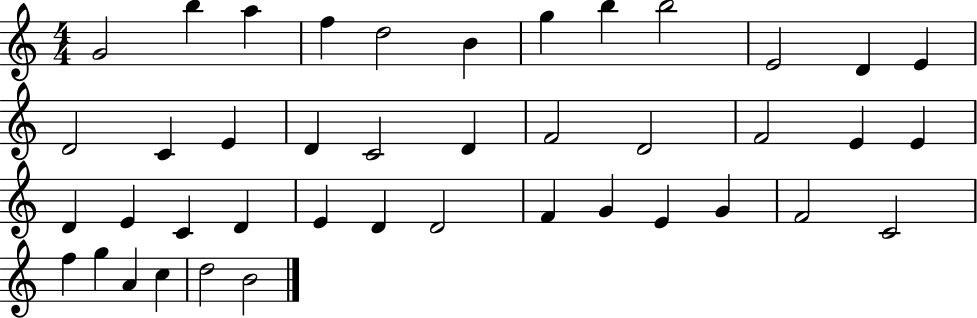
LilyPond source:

{
  \clef treble
  \numericTimeSignature
  \time 4/4
  \key c \major
  g'2 b''4 a''4 | f''4 d''2 b'4 | g''4 b''4 b''2 | e'2 d'4 e'4 | \break d'2 c'4 e'4 | d'4 c'2 d'4 | f'2 d'2 | f'2 e'4 e'4 | \break d'4 e'4 c'4 d'4 | e'4 d'4 d'2 | f'4 g'4 e'4 g'4 | f'2 c'2 | \break f''4 g''4 a'4 c''4 | d''2 b'2 | \bar "|."
}